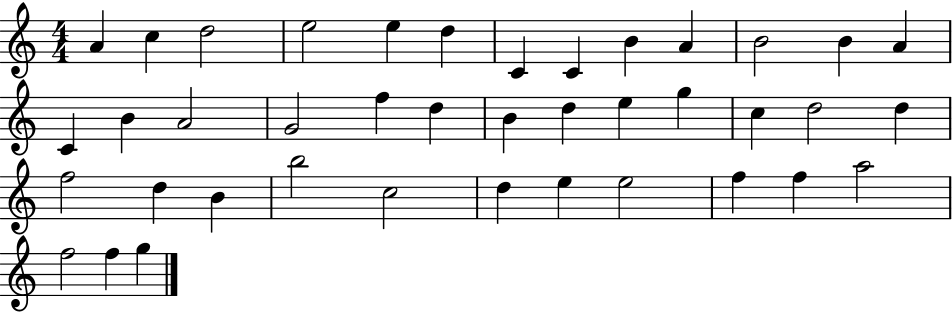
X:1
T:
M:4/4
L:1/8
K:C
A2 c2 d4 | e4 e2 d2 | C2 C2 B2 A2 | B4 B2 A2 |
C2 B2 A4 | G4 f2 d2 | B2 d2 e2 g2 | c2 d4 d2 |
f4 d2 B2 | b4 c4 | d2 e2 e4 | f2 f2 a4 |
f4 f2 g2 |]